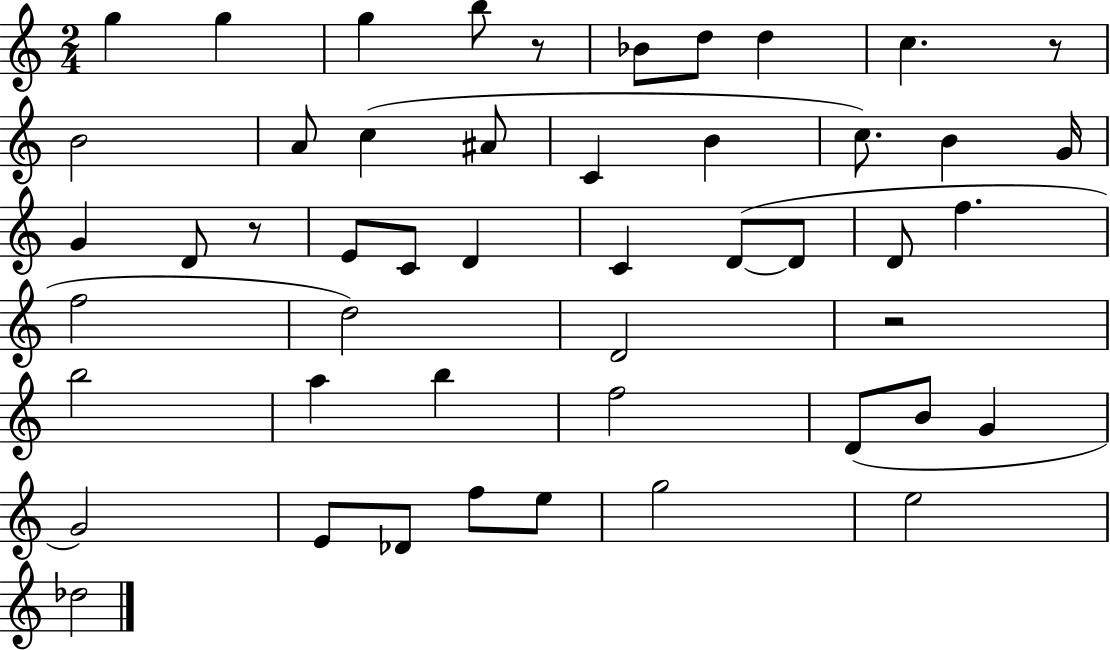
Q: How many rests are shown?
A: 4